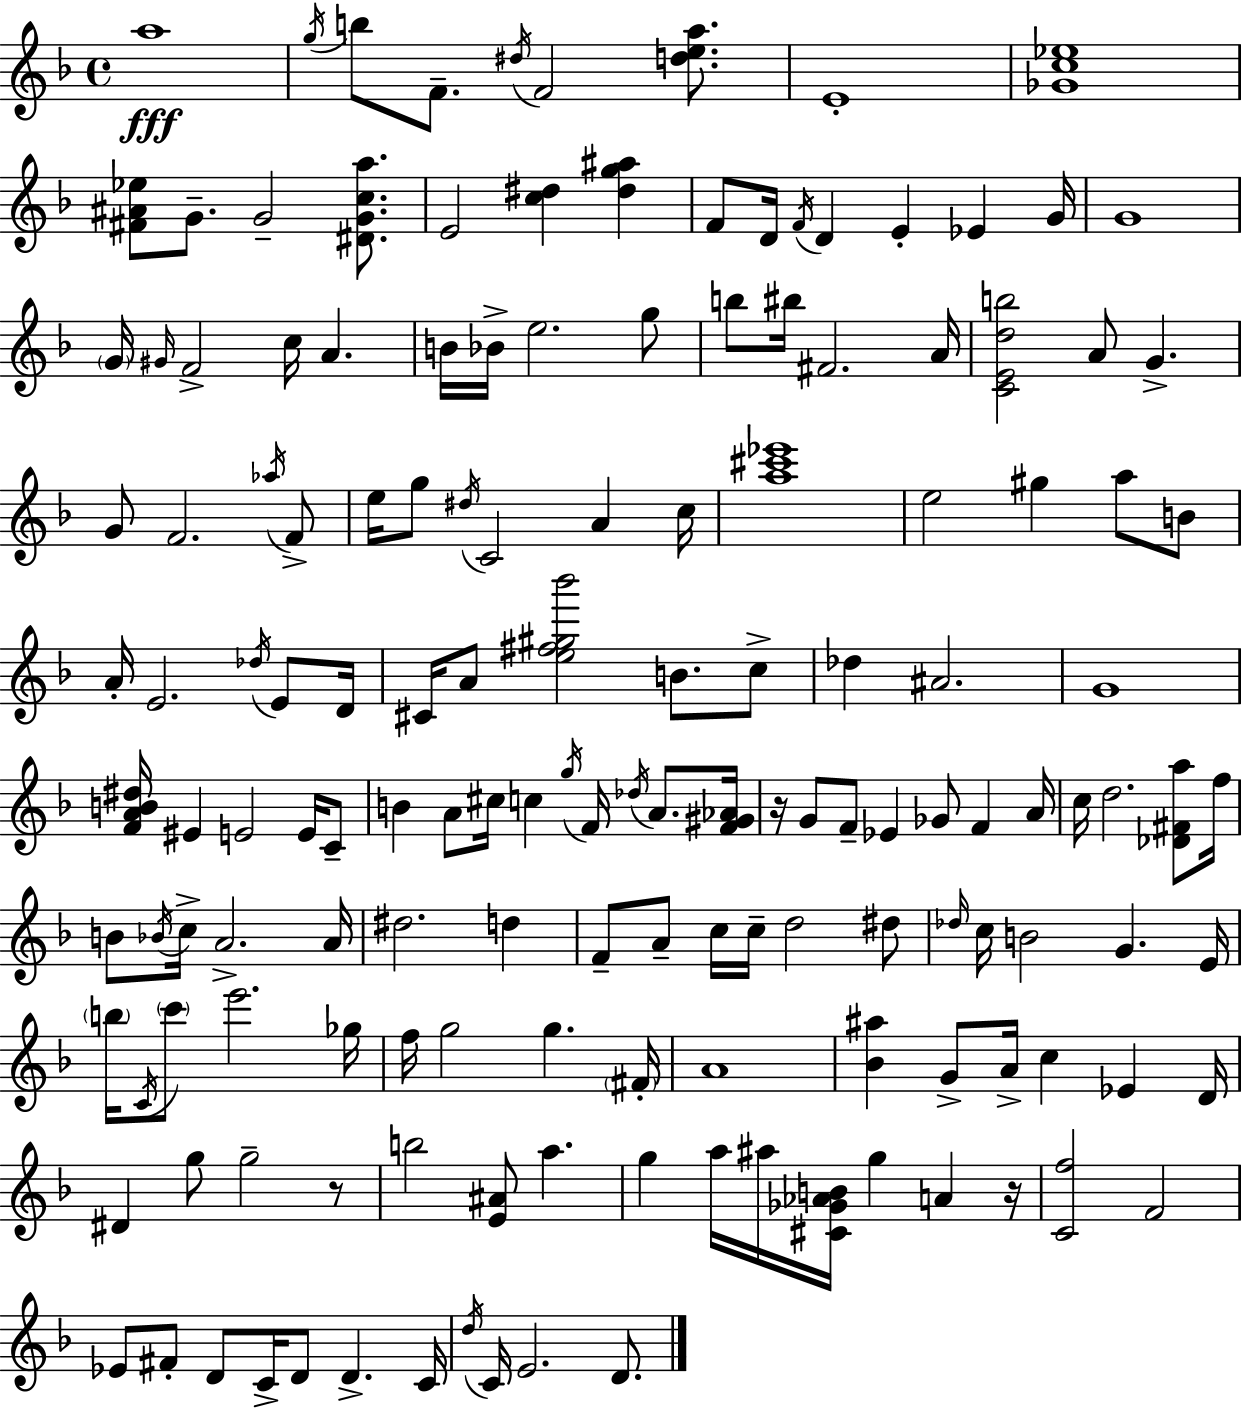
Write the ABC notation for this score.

X:1
T:
M:C
L:1/8
K:Dm
!fff!a8 | {/g/2} =b !tenuto!F3/2 {/^d/2} F4 [=dea]3/2 | .E8 | [_Gc_e]8 |
[^F^A_e] !tenuto!G3/2 !tenuto!G4 [^DGc=a]3/2 | E4 [c^d]2 [^dg^a]2 | F D/2 {/F/2} D2 .E2 _E2 G/2 | G8 |
G/2 {^G/2} !accent!F4 c/2 A3 | =B/2 !accent!_B/2 e6 g | =b ^b/2 ^F6 A/2 | [CEd=b]4 A !accent!G3 |
G F6 {/_a/2} !accent!F | e/2 g {/^d/2} C4 A2 c/2 | [a^c'_e']8 | e4 ^g2 a =B |
.A/2 E6 {/_d/2} E =D/2 | ^C/2 A [e^f^gb']4 =B3/2 !accent!=c | _d2 ^A6 | G8 |
[FA=B^d]/2 ^E2 =E4 =E/2 !tenuto!C | =B2 A ^c/2 =c2 {/g/2} F/2 {/_d/2} A3/2 [F^G_A]/2 | z/2 G !tenuto!F _E2 _G F2 A/2 | c/2 d6 [_D^Fa] =f/2 |
=B {/_B/2} !accent!c/2 !accent!A6 A/2 | ^d6 =d2 | !tenuto!F !tenuto!A c/2 !tenuto!c/2 d4 ^d | {_d/2} c/2 =B4 G3 E/2 |
=b/2 {/C/2} c' e'6 _g/2 | f/2 g4 g3 .^F/2 | A8 | [B^a]2 !accent!G !accent!=A/2 c2 _E2 D/2 |
^D2 g !tenuto!g4 z | =b4 [E^A] =a3 | g2 a/2 ^a/2 [^C_G_A=B]/2 =g2 =A2 z/2 | [Cf]4 F4 |
_E .^F D !accent!C/2 D !accent!D3 C/2 | {/d/2} C/2 E6 D3/2 |]